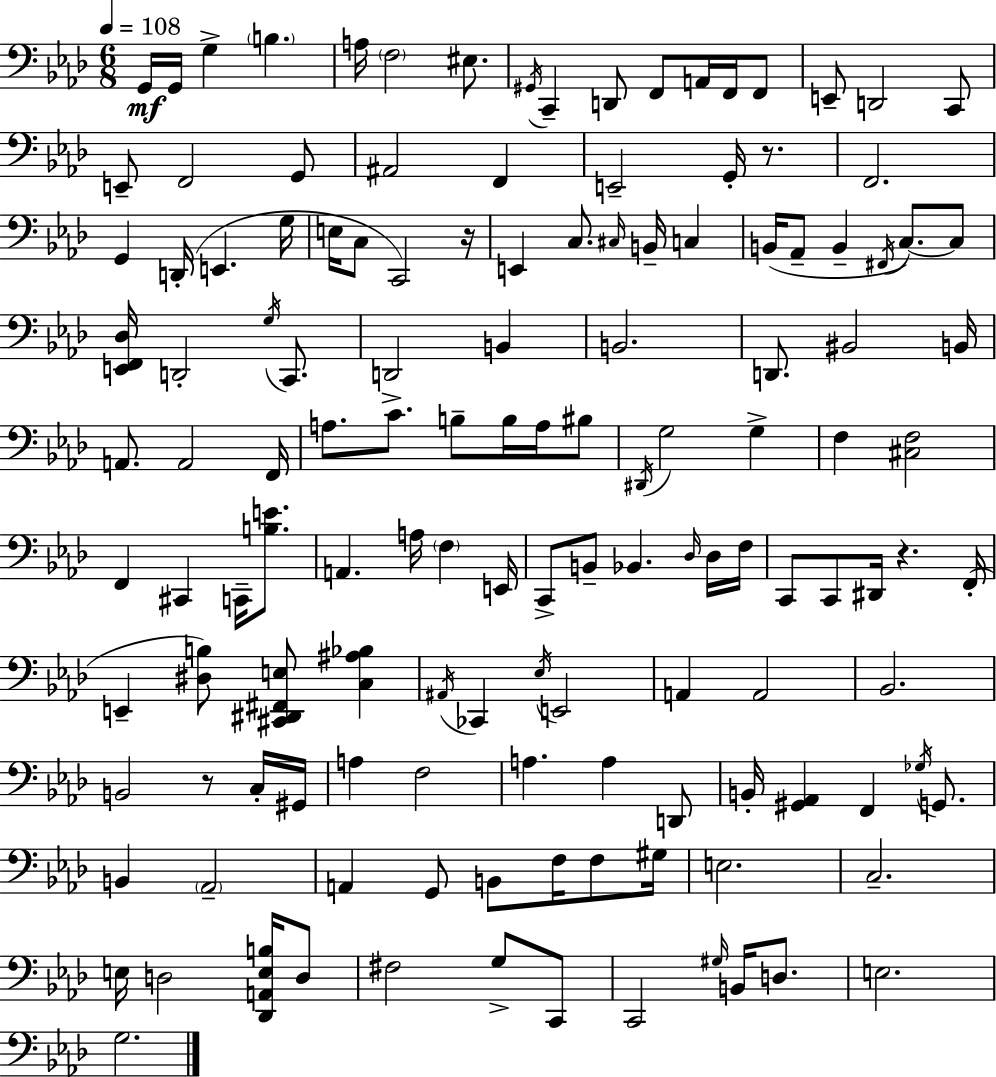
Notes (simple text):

G2/s G2/s G3/q B3/q. A3/s F3/h E#3/e. {G#2/s} C2/q D2/e F2/e A2/s F2/s F2/e E2/e D2/h C2/e E2/e F2/h G2/e A#2/h F2/q E2/h G2/s R/e. F2/h. G2/q D2/s E2/q. G3/s E3/s C3/e C2/h R/s E2/q C3/e. {C#3/s} B2/s C3/q B2/s Ab2/e B2/q {F#2/s} C3/e. C3/e [E2,F2,Db3]/s D2/h {G3/s} C2/e. D2/h B2/q B2/h. D2/e. B#2/h B2/s A2/e. A2/h F2/s A3/e. C4/e. B3/e B3/s A3/s B#3/e {D#2/s} G3/h G3/q F3/q [C#3,F3]/h F2/q C#2/q C2/s [B3,E4]/e. A2/q. A3/s F3/q E2/s C2/e B2/e Bb2/q. {Db3/s} Db3/s F3/s C2/e C2/e D#2/s R/q. F2/s E2/q [D#3,B3]/e [C#2,D#2,F#2,E3]/e [C3,A#3,Bb3]/q {A#2/s} Cb2/q {Eb3/s} E2/h A2/q A2/h Bb2/h. B2/h R/e C3/s G#2/s A3/q F3/h A3/q. A3/q D2/e B2/s [G#2,Ab2]/q F2/q {Gb3/s} G2/e. B2/q Ab2/h A2/q G2/e B2/e F3/s F3/e G#3/s E3/h. C3/h. E3/s D3/h [Db2,A2,E3,B3]/s D3/e F#3/h G3/e C2/e C2/h {G#3/s} B2/s D3/e. E3/h. G3/h.